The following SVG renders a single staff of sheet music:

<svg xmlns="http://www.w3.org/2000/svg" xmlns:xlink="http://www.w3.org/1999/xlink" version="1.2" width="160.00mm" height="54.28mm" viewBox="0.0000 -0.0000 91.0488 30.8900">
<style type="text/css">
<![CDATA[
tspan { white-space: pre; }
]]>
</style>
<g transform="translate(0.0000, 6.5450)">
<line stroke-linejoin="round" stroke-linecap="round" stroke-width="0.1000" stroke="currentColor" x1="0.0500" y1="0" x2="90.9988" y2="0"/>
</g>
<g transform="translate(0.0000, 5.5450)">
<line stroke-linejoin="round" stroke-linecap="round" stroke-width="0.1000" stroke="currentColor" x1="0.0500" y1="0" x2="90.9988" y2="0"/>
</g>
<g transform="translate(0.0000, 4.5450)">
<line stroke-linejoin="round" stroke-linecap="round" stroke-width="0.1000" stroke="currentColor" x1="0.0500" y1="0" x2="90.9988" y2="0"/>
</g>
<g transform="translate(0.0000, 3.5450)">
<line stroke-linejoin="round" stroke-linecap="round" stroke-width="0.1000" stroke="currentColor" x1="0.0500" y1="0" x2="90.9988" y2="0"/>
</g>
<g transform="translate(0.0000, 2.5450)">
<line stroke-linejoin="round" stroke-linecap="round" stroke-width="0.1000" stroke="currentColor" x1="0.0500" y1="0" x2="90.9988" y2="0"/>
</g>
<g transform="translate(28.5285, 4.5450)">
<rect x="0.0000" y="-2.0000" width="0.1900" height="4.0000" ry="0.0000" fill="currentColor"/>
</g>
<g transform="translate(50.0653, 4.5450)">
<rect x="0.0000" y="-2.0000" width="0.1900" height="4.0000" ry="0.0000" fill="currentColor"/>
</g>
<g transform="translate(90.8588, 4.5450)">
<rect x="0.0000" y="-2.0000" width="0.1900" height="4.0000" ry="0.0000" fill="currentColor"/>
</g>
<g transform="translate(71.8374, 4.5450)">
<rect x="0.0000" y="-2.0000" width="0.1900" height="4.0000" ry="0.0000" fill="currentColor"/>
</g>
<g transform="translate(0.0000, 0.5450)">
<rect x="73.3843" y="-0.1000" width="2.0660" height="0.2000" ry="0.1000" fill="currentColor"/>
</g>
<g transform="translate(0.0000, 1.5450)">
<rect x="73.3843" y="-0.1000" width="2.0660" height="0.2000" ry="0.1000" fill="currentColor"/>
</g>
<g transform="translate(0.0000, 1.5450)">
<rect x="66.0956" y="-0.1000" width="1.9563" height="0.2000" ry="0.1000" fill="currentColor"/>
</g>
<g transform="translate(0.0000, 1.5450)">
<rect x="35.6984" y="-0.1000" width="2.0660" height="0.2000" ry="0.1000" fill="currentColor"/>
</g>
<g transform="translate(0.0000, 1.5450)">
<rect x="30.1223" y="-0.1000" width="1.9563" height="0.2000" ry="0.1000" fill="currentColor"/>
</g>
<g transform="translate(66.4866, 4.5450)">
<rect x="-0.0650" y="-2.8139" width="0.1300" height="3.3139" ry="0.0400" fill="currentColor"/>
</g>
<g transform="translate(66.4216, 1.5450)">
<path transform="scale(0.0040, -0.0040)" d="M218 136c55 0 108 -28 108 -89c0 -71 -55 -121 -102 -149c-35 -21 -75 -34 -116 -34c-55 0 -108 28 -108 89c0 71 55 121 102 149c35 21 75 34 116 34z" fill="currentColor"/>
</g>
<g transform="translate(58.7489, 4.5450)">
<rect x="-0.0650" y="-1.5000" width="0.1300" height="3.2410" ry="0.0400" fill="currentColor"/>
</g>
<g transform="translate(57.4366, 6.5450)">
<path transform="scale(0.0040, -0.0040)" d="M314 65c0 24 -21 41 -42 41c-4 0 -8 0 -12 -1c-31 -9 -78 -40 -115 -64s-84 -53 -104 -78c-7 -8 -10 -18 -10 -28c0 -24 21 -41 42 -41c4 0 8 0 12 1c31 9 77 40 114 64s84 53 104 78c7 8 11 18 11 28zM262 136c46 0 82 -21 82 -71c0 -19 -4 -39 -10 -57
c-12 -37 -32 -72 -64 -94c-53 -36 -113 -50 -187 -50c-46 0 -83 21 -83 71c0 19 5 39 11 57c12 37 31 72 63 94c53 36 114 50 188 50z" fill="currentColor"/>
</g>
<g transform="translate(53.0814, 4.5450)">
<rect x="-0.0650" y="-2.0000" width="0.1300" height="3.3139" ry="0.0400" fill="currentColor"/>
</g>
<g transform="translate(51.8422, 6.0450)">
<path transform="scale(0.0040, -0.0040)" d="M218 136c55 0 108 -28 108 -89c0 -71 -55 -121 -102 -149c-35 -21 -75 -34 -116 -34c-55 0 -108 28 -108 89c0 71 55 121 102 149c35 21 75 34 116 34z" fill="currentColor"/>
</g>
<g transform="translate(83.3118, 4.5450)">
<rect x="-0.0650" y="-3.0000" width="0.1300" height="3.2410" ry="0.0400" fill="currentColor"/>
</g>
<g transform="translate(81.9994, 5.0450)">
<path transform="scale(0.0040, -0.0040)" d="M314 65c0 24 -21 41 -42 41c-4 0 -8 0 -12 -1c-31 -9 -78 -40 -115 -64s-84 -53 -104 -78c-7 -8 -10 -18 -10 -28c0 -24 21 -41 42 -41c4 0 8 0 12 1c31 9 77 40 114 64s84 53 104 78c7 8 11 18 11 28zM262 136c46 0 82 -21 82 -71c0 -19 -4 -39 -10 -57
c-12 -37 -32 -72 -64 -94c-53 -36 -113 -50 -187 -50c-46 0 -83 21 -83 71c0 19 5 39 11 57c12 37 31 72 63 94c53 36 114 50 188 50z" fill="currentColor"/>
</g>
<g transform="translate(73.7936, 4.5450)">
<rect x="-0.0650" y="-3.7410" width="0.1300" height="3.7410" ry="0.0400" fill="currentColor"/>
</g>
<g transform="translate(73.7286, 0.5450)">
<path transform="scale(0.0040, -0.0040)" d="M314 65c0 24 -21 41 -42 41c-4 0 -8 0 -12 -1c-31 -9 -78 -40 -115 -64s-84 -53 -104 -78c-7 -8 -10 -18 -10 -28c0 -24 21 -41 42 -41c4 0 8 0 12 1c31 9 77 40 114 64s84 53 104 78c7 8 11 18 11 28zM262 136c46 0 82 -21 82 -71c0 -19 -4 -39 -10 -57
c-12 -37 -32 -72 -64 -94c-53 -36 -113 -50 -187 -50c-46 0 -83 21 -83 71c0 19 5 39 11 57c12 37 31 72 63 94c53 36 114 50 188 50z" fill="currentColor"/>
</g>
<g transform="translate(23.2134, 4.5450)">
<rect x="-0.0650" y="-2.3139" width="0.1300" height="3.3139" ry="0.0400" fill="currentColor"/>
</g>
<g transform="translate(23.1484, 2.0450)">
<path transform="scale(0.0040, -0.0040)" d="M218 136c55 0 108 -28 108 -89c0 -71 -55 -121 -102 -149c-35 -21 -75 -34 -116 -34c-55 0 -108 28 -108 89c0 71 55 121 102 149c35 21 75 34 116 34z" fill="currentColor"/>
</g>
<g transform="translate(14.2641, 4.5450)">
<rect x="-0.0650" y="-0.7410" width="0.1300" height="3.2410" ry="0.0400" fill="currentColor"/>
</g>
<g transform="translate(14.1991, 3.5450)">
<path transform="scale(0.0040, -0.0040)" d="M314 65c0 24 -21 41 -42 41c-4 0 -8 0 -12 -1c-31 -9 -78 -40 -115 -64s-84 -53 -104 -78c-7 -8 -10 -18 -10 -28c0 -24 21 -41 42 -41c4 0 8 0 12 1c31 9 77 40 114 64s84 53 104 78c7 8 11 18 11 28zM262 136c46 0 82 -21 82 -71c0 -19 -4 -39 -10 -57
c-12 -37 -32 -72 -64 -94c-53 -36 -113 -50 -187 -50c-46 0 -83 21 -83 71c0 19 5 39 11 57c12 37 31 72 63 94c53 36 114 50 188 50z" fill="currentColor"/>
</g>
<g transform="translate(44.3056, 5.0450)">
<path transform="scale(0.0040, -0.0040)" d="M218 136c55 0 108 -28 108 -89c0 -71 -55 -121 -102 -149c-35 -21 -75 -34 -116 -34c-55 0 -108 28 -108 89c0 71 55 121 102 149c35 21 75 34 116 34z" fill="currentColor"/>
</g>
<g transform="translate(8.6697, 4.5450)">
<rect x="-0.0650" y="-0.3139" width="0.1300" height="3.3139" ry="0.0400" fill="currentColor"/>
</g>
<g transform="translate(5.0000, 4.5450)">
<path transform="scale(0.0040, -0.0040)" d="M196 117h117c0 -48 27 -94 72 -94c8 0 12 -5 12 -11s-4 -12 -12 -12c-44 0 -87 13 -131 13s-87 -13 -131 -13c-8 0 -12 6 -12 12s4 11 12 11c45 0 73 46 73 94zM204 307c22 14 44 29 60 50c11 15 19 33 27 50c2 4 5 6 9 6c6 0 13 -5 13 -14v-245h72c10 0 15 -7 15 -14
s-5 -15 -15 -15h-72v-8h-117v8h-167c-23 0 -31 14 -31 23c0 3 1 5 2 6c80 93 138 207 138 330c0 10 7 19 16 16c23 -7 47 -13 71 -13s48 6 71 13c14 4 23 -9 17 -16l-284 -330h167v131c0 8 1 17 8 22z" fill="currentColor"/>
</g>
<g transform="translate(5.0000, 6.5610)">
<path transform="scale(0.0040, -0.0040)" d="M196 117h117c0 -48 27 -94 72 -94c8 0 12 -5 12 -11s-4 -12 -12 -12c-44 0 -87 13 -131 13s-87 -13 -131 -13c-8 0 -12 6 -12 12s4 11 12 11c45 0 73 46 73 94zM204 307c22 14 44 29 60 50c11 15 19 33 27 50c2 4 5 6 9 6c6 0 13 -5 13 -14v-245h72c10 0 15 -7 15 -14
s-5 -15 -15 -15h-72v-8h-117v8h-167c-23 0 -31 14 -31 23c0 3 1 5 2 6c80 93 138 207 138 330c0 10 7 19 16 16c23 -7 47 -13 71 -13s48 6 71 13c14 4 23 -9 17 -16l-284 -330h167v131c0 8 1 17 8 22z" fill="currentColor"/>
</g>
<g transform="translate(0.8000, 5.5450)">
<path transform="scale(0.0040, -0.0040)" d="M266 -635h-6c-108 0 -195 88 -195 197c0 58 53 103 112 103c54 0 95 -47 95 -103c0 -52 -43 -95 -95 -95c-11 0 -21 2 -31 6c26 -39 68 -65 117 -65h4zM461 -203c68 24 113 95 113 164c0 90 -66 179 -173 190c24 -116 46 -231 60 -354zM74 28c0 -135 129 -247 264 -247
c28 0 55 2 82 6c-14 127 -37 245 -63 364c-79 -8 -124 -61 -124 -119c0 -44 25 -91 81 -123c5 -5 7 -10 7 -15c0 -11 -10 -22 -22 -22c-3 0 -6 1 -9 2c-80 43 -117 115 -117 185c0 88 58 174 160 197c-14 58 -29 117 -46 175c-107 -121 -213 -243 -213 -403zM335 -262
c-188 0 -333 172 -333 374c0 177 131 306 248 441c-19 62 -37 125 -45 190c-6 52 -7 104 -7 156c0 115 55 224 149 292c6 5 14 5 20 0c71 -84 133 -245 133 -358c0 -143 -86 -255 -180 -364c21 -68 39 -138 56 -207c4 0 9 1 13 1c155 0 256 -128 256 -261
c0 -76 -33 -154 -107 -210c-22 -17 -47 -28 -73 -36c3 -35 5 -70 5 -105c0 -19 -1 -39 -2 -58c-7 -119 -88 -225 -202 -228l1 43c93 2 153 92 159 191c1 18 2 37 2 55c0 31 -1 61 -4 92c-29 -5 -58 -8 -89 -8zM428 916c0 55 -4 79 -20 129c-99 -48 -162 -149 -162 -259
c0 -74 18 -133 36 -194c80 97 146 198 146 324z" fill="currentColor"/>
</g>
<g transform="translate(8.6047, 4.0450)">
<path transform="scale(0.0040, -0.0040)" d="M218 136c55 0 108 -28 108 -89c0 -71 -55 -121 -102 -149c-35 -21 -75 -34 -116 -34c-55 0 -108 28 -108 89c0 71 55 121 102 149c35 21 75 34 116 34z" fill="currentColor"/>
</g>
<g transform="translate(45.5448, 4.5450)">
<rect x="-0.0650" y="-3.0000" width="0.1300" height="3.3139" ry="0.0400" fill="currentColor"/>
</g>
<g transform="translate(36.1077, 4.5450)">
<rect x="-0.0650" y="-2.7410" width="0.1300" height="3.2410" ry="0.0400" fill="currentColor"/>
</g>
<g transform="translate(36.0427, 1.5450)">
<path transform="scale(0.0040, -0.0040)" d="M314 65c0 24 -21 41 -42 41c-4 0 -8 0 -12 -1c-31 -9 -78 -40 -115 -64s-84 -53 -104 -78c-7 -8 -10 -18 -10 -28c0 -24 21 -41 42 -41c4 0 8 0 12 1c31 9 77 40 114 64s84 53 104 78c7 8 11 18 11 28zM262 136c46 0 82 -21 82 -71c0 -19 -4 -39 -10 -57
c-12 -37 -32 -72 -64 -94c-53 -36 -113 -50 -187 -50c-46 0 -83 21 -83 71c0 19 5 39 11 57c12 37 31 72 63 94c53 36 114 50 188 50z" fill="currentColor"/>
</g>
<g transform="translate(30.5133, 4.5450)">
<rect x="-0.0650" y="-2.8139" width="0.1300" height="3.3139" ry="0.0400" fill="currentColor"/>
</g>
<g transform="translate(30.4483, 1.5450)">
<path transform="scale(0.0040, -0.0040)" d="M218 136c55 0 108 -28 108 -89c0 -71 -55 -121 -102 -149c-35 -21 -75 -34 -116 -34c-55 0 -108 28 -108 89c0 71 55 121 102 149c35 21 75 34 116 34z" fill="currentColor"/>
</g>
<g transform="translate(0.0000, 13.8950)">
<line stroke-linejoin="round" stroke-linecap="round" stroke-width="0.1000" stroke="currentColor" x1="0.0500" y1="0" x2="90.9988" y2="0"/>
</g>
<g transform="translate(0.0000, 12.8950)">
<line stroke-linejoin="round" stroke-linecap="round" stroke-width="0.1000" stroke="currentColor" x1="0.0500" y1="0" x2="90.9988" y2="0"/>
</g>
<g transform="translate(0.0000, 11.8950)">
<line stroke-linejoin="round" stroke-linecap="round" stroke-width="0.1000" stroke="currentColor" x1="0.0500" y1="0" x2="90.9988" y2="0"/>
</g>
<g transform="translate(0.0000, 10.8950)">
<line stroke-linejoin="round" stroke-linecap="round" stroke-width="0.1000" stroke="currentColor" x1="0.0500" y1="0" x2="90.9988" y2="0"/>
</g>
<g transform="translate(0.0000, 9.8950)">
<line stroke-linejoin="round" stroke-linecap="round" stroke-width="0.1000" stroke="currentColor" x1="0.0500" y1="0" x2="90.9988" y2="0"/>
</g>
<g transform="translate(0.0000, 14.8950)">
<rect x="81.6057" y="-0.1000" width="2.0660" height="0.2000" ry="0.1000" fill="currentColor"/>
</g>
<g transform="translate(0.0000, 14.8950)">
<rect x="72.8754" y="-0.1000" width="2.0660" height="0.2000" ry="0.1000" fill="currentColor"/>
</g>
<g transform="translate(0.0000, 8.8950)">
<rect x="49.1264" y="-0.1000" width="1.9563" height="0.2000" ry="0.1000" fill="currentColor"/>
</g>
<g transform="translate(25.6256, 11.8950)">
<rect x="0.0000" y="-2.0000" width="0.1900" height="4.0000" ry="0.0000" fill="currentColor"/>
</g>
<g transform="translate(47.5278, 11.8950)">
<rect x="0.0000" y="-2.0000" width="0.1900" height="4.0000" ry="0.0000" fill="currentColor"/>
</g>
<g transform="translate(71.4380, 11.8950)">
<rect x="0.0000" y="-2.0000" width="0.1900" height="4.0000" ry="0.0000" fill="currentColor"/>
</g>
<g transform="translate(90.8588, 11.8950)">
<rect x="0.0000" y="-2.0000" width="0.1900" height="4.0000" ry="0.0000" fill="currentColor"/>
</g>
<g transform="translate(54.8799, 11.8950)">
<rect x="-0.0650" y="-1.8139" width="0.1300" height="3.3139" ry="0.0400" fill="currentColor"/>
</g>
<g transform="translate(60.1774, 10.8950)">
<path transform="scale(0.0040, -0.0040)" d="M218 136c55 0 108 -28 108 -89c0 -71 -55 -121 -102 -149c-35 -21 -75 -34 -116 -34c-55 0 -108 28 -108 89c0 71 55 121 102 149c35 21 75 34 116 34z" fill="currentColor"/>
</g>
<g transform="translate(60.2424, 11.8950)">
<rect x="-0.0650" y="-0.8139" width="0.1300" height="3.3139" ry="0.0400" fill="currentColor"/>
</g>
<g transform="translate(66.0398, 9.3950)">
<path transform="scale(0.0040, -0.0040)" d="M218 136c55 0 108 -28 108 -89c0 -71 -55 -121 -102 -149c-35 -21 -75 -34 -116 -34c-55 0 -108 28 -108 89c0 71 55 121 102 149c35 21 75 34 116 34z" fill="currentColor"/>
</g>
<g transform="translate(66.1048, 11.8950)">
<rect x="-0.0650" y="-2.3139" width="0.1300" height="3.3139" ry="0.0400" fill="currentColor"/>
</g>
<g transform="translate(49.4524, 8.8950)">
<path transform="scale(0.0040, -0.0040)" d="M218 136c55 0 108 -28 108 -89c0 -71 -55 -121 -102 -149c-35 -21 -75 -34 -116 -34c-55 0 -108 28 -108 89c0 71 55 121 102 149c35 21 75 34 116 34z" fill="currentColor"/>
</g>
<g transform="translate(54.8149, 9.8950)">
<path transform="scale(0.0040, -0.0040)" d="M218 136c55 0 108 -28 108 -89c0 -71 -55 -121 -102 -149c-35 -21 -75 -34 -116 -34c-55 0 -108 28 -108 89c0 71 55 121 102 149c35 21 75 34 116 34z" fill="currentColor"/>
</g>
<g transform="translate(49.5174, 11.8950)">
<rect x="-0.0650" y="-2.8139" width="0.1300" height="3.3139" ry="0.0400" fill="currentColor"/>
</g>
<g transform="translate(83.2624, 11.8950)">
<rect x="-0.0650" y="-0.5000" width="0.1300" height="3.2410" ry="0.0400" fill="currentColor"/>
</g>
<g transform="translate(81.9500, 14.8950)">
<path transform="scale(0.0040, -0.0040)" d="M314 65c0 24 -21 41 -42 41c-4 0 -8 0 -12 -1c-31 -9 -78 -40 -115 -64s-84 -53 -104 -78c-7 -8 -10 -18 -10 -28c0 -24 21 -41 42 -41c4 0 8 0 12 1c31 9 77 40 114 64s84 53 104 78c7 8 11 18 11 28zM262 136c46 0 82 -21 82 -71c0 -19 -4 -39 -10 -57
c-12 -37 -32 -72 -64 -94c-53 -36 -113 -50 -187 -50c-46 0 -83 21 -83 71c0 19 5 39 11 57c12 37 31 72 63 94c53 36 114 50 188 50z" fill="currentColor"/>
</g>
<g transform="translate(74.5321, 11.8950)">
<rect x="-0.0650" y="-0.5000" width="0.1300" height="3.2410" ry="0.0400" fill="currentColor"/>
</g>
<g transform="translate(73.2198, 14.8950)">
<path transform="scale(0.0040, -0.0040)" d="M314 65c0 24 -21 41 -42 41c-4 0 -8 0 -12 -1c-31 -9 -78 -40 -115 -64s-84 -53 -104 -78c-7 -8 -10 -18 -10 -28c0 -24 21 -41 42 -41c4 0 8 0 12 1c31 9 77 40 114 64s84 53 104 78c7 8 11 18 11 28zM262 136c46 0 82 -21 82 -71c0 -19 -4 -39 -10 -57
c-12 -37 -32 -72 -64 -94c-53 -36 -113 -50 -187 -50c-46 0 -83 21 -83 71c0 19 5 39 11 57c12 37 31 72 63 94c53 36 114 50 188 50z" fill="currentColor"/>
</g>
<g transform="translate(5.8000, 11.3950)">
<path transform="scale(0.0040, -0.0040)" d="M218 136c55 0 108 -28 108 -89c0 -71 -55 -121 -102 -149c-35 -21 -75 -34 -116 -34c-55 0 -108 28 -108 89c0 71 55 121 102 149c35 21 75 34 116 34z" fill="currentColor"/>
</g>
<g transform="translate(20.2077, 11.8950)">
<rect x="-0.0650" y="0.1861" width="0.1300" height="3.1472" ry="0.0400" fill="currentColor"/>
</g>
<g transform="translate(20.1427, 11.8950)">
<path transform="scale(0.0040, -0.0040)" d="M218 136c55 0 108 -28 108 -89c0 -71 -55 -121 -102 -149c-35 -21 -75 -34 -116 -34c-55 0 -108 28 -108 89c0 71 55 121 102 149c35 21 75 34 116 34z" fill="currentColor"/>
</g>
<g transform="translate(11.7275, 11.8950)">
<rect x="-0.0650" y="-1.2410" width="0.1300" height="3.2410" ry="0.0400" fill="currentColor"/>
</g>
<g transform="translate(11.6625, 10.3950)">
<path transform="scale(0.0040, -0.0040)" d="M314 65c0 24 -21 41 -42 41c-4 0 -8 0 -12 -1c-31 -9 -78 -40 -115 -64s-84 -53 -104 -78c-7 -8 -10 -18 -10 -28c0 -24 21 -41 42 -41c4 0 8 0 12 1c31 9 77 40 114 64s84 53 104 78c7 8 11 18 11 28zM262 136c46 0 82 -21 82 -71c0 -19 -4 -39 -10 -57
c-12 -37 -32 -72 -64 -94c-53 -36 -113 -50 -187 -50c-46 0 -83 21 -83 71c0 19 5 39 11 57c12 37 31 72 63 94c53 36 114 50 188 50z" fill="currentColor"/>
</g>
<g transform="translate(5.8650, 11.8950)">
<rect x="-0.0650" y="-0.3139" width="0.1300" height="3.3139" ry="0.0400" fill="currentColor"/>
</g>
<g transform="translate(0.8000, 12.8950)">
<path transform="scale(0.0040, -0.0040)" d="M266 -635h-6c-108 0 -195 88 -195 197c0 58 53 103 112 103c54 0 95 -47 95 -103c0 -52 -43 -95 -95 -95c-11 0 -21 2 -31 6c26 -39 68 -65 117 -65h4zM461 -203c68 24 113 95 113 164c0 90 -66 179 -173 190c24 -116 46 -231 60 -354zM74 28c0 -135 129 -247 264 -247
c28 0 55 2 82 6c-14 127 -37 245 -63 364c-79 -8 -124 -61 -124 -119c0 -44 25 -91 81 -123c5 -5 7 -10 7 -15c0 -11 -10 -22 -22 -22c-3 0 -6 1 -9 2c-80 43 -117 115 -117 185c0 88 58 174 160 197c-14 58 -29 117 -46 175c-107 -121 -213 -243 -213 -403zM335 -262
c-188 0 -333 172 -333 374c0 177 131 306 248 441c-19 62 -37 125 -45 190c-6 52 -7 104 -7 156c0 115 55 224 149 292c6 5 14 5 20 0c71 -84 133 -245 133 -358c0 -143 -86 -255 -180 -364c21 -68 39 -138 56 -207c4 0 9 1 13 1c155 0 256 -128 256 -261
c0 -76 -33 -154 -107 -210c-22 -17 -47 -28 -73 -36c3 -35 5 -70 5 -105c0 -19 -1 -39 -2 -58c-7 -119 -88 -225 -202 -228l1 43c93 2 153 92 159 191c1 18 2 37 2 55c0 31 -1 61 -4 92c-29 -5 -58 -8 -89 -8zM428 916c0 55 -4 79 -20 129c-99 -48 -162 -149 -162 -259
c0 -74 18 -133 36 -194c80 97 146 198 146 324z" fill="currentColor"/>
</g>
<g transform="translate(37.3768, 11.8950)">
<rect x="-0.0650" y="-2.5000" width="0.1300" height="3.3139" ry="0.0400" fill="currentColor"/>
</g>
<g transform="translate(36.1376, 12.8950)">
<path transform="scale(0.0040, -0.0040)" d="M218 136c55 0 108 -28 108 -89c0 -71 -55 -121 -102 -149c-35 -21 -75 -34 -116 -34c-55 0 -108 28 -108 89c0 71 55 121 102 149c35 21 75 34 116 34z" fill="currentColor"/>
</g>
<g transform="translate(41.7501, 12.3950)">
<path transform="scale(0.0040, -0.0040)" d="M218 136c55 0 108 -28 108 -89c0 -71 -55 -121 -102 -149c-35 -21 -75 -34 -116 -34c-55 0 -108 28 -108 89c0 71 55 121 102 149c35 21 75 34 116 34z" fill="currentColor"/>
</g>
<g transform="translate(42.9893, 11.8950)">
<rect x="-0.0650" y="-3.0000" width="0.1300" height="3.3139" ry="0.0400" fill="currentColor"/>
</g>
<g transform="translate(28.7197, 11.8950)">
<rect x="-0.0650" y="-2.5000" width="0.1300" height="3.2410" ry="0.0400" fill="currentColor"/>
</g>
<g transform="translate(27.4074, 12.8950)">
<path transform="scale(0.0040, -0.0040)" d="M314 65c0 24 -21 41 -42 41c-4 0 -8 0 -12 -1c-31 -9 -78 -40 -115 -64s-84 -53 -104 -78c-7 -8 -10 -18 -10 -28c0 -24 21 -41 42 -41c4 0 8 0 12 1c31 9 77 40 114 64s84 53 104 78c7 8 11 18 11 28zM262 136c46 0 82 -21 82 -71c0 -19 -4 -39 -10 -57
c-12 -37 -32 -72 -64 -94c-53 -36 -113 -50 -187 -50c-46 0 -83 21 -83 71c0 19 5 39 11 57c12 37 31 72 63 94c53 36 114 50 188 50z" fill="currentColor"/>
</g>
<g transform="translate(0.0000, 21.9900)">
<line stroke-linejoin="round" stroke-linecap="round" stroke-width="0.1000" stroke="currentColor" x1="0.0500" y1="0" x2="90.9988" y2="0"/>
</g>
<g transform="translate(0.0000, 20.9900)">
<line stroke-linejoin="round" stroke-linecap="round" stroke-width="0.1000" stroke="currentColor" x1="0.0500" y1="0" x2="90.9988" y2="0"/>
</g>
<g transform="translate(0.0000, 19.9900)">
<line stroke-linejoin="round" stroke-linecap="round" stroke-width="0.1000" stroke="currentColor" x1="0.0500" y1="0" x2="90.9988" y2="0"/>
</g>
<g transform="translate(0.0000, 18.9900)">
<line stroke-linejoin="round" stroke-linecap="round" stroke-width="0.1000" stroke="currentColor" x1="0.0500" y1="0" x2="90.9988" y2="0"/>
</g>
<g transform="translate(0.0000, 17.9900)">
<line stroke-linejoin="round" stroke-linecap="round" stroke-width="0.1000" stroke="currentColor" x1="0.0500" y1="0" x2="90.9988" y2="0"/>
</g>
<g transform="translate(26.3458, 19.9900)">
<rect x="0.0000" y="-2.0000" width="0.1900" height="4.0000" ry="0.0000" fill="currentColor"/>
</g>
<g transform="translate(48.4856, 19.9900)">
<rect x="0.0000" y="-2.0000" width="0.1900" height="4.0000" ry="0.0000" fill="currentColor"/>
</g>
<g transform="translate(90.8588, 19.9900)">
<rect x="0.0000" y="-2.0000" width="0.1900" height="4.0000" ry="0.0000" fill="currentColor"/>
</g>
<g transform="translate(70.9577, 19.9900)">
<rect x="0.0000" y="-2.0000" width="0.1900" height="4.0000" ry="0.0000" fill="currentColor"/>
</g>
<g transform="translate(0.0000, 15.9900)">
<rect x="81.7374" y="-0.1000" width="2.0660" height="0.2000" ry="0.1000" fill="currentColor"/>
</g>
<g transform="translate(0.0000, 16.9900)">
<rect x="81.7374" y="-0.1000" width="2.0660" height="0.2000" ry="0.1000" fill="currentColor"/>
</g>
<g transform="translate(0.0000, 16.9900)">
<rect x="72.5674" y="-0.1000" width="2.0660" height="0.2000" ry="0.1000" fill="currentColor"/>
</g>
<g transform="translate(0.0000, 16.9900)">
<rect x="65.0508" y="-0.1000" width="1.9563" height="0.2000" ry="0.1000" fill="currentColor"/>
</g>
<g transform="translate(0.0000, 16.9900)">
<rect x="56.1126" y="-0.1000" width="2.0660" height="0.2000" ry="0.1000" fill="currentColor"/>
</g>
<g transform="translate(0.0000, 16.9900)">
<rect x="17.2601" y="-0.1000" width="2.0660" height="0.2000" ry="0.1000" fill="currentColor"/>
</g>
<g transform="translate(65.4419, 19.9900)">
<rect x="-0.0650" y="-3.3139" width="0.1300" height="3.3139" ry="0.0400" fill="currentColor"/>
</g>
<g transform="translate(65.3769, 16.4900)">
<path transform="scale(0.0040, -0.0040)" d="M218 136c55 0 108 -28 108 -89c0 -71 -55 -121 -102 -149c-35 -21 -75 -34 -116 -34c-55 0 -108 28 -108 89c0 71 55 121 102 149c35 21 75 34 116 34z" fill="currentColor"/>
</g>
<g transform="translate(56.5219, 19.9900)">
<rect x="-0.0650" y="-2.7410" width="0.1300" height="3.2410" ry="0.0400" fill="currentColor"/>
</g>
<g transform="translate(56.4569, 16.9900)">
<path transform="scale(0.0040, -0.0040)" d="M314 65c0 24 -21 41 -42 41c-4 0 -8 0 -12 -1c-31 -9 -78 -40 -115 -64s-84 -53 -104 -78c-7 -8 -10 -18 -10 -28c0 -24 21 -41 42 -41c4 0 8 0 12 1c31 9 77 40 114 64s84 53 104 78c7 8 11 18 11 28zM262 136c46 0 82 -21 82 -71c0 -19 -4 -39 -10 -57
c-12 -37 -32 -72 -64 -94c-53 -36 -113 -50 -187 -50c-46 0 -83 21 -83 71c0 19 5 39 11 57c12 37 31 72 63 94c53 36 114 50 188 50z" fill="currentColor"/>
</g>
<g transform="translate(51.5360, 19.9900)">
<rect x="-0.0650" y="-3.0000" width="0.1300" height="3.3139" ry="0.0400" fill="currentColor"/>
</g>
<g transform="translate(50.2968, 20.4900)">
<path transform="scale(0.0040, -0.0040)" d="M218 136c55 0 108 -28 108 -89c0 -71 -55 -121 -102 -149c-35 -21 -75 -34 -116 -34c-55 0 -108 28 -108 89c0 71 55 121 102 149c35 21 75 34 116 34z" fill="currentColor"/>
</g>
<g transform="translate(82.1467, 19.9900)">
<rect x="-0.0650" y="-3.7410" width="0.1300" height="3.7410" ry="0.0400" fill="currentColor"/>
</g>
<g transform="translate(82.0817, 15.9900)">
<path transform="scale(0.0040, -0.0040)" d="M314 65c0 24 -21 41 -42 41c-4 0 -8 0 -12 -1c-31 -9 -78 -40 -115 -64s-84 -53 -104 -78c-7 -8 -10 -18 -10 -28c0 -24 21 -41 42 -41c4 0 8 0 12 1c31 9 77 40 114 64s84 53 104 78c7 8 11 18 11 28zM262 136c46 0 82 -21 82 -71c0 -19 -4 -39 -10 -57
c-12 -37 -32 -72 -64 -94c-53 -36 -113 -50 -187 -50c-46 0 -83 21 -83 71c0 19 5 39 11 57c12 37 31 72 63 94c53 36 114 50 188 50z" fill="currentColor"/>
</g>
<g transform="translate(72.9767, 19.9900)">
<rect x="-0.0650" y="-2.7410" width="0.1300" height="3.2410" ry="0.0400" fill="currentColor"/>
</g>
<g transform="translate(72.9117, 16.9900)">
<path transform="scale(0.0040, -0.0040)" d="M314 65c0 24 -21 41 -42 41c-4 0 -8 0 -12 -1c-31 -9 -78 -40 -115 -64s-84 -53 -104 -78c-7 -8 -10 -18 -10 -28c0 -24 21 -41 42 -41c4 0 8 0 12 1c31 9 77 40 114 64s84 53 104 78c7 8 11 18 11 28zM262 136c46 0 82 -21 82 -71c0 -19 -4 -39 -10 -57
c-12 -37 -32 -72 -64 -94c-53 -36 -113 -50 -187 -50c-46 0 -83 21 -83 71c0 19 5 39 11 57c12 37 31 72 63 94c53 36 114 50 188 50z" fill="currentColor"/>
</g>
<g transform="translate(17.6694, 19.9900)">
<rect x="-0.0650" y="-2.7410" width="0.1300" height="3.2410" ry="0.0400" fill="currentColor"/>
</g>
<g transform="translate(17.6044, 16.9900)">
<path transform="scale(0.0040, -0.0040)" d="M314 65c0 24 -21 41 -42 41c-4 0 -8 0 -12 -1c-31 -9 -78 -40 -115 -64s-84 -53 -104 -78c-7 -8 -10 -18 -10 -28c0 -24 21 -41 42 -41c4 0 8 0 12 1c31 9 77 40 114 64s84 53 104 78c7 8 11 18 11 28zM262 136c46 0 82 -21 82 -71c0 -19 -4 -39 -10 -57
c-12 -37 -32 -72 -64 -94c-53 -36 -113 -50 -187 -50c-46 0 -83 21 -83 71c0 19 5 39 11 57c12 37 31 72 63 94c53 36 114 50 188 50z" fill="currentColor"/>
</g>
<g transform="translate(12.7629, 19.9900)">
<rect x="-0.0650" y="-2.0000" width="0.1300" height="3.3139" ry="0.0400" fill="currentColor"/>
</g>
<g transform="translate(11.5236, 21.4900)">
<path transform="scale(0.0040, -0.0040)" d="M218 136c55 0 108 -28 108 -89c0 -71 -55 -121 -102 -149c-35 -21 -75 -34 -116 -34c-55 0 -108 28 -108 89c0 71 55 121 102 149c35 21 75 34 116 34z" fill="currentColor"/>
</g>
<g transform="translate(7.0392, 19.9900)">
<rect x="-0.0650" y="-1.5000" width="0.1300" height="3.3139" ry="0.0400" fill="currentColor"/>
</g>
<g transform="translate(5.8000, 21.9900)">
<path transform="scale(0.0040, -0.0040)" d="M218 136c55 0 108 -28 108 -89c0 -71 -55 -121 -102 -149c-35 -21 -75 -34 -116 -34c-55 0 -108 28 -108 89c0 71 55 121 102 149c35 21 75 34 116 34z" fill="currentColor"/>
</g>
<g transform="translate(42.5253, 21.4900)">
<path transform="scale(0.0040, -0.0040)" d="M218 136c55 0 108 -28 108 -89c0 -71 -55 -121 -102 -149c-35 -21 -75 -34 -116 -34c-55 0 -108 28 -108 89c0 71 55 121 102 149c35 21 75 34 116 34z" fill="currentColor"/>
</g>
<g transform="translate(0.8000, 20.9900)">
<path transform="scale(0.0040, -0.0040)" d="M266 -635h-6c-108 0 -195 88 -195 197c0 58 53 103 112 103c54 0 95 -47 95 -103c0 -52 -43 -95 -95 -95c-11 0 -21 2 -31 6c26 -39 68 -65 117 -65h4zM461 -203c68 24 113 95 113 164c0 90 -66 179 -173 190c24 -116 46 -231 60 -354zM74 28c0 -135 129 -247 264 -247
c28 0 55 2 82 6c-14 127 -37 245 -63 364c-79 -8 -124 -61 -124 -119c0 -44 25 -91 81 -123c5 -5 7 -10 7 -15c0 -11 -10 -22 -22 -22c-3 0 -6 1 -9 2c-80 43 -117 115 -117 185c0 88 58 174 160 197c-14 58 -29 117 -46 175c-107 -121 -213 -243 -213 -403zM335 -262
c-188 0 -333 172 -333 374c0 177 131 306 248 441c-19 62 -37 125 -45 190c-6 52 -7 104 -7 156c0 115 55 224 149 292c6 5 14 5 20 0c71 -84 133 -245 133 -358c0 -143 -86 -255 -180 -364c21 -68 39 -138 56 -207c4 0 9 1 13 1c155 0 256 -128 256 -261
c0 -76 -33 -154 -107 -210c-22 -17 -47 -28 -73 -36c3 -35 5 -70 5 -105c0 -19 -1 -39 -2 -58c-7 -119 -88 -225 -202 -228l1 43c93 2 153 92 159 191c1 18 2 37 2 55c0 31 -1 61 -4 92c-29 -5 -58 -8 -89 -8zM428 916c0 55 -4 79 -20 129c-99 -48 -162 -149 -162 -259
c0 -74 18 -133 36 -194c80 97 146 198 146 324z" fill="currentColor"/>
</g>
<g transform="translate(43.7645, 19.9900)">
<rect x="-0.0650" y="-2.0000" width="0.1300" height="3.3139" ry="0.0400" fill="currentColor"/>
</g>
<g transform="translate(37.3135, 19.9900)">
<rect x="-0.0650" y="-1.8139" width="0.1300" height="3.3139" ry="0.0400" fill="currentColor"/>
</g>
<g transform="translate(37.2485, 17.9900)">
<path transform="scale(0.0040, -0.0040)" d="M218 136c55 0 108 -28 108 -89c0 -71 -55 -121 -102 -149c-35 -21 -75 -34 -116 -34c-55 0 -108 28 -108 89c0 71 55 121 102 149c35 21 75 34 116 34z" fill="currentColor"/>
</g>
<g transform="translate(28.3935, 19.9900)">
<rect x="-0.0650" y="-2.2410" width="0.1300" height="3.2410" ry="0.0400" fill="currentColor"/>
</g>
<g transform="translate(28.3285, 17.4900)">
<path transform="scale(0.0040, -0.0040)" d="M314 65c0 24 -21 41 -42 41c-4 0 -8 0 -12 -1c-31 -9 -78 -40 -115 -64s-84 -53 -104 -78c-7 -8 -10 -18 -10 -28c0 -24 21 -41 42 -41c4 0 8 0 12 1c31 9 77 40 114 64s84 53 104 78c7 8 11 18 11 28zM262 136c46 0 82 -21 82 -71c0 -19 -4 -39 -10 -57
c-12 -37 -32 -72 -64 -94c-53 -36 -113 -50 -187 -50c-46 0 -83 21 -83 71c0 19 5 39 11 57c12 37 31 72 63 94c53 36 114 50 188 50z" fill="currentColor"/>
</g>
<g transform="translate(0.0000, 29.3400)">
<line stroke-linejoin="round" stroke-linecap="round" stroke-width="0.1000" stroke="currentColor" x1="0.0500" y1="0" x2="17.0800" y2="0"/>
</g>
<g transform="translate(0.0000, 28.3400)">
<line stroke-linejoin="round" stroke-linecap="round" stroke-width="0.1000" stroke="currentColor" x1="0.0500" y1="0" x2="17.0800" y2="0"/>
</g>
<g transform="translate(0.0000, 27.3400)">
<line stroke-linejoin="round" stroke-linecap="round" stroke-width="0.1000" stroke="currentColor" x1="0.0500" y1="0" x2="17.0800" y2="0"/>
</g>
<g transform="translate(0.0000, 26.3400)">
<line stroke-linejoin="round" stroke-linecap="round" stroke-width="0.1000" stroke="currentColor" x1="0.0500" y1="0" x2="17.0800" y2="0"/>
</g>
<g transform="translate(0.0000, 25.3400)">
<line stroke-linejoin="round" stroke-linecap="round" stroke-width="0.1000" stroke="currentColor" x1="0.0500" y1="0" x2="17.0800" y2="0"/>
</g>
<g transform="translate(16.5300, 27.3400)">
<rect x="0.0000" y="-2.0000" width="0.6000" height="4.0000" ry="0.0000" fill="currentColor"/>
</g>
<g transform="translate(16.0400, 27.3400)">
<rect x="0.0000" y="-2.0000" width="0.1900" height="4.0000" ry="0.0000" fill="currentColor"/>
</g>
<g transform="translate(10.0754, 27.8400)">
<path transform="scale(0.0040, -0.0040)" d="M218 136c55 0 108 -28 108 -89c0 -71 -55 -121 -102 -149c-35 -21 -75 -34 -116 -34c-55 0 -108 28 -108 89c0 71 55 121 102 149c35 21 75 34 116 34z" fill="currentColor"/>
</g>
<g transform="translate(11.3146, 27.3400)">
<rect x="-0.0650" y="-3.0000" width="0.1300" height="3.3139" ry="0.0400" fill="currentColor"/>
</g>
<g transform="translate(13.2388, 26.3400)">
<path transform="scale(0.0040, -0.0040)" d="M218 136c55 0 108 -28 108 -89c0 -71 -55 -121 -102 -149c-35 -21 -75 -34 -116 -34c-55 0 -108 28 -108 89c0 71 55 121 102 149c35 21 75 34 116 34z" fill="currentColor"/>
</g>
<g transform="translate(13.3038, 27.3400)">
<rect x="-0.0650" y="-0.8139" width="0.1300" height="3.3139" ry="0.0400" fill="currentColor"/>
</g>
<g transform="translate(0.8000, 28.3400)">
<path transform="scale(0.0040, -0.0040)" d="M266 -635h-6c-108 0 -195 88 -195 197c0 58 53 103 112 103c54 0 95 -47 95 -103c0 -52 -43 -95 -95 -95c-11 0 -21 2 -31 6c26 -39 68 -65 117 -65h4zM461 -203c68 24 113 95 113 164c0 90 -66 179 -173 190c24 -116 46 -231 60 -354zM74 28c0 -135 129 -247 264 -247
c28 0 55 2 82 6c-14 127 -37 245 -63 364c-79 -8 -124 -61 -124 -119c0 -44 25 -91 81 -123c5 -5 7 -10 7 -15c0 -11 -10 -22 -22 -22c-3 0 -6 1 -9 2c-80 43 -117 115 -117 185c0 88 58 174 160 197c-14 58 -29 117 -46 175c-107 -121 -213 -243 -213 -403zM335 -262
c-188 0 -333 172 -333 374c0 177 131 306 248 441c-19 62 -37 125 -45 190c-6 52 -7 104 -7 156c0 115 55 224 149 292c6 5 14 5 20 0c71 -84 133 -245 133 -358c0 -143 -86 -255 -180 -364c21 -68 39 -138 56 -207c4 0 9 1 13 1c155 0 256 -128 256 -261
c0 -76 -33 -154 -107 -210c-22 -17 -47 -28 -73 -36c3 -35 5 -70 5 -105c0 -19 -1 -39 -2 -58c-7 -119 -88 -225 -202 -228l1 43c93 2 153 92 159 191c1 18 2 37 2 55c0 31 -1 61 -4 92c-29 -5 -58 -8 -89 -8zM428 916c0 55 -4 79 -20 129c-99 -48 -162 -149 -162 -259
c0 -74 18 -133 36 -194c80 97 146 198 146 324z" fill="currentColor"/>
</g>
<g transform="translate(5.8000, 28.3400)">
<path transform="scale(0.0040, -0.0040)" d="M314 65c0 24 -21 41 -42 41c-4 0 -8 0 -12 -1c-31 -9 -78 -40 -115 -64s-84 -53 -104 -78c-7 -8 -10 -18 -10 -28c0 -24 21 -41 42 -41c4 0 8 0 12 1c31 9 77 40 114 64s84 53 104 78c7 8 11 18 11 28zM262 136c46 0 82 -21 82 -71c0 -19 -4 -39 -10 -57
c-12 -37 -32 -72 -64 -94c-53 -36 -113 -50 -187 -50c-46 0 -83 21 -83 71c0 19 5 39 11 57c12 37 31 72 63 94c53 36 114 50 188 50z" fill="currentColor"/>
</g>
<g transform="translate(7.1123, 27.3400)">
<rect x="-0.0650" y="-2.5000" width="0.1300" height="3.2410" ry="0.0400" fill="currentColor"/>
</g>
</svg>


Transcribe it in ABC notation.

X:1
T:
M:4/4
L:1/8
K:C
c2 d4 g2 | a2 a4 A2 | F2 E4 a2 | c'4 A4 |
c2 e4 B2 | G4 G2 A2 | a2 f2 d2 g2 | C4 C4 |
E2 F2 a4 | g4 f2 F2 | A2 a4 b2 | a4 c'4 |
G4 A2 d2 |]